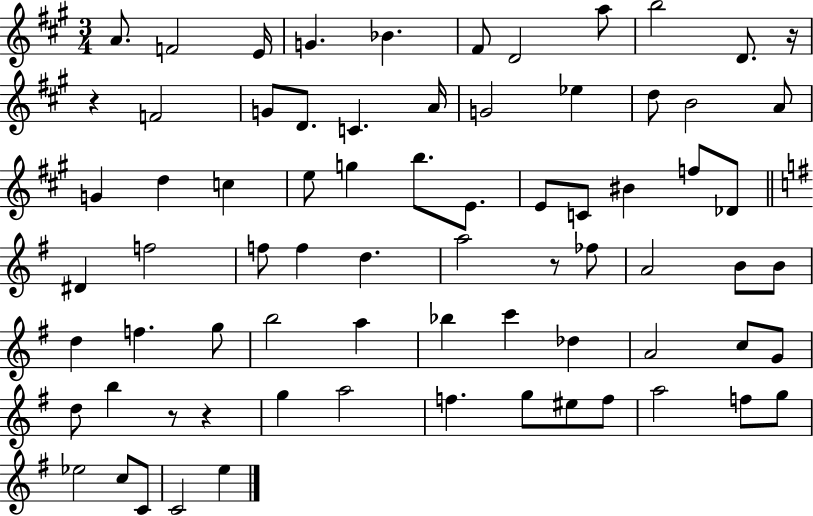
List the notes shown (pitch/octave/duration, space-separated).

A4/e. F4/h E4/s G4/q. Bb4/q. F#4/e D4/h A5/e B5/h D4/e. R/s R/q F4/h G4/e D4/e. C4/q. A4/s G4/h Eb5/q D5/e B4/h A4/e G4/q D5/q C5/q E5/e G5/q B5/e. E4/e. E4/e C4/e B#4/q F5/e Db4/e D#4/q F5/h F5/e F5/q D5/q. A5/h R/e Fb5/e A4/h B4/e B4/e D5/q F5/q. G5/e B5/h A5/q Bb5/q C6/q Db5/q A4/h C5/e G4/e D5/e B5/q R/e R/q G5/q A5/h F5/q. G5/e E#5/e F5/e A5/h F5/e G5/e Eb5/h C5/e C4/e C4/h E5/q